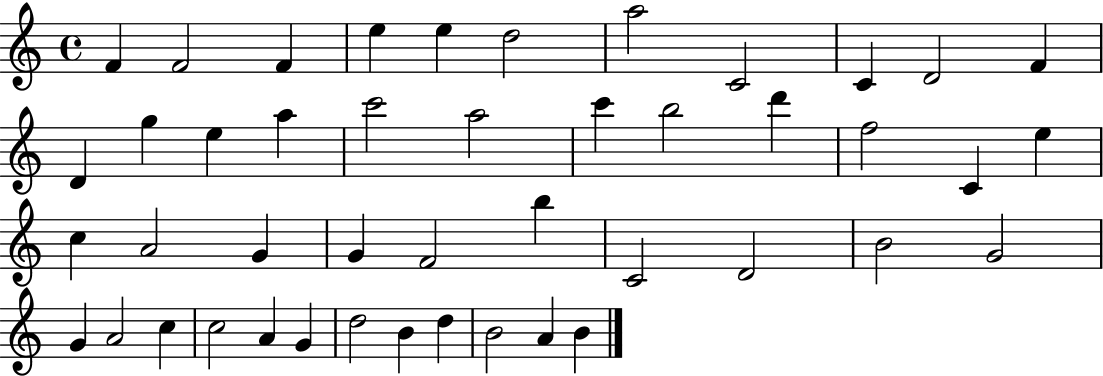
F4/q F4/h F4/q E5/q E5/q D5/h A5/h C4/h C4/q D4/h F4/q D4/q G5/q E5/q A5/q C6/h A5/h C6/q B5/h D6/q F5/h C4/q E5/q C5/q A4/h G4/q G4/q F4/h B5/q C4/h D4/h B4/h G4/h G4/q A4/h C5/q C5/h A4/q G4/q D5/h B4/q D5/q B4/h A4/q B4/q